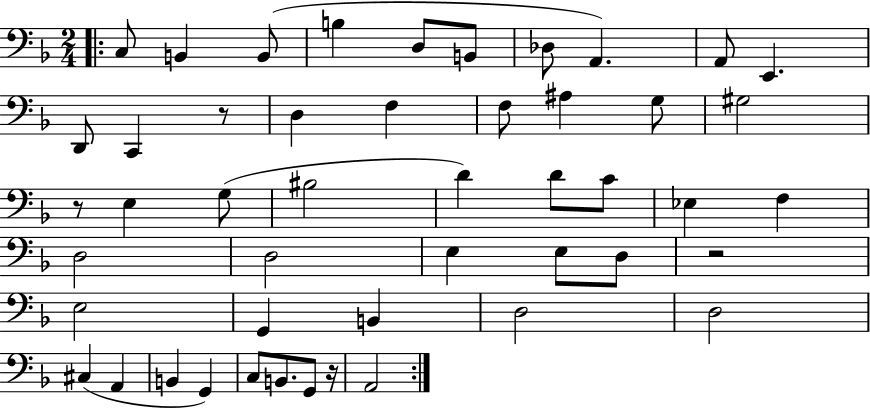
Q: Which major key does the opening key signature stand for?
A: F major